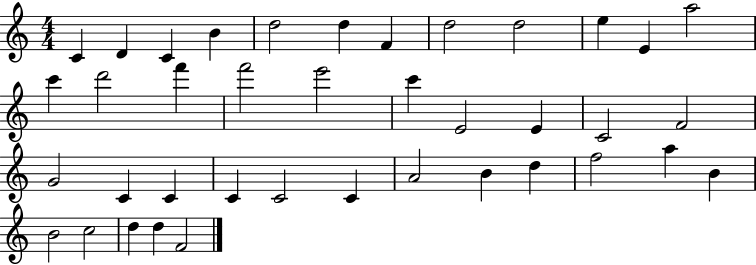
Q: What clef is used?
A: treble